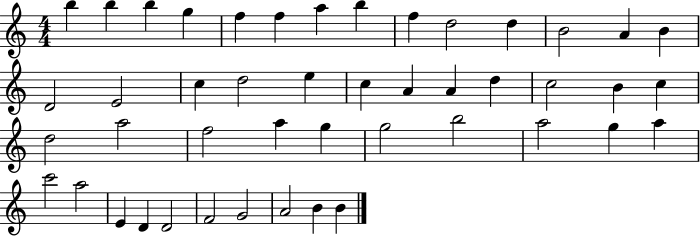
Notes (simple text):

B5/q B5/q B5/q G5/q F5/q F5/q A5/q B5/q F5/q D5/h D5/q B4/h A4/q B4/q D4/h E4/h C5/q D5/h E5/q C5/q A4/q A4/q D5/q C5/h B4/q C5/q D5/h A5/h F5/h A5/q G5/q G5/h B5/h A5/h G5/q A5/q C6/h A5/h E4/q D4/q D4/h F4/h G4/h A4/h B4/q B4/q